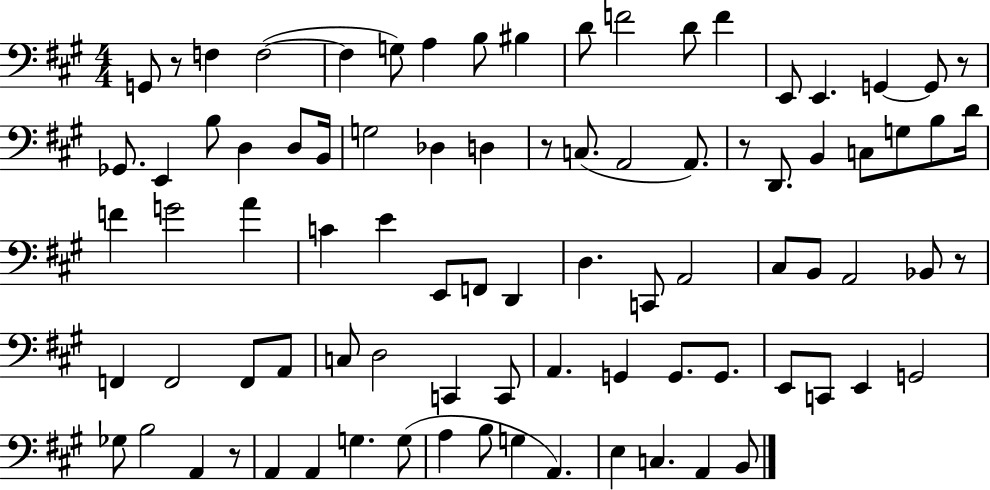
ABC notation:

X:1
T:
M:4/4
L:1/8
K:A clef=bass
=G,, z =F,2 (=F,4- | =F,2 =G,) A,2 B, ^B,2 | D =F4 D =F2 | E,, E,,3 =G,,2- =G,, z |
_G,,3/2 E,,2 B, D,2 D, B,,/2 | =G,4 _D,2 =D,2 | z (=C,3/2 A,,4 A,,3/2) | z D,,3/2 B,,2 =C, =G, B, D/2 |
=F2 =G4 A2 | =C2 E2 E,, =F,, D,,2 | D,3 =C,, A,,4 | C, B,, A,,4 _B,, z |
=F,,2 =F,,4 =F,, A,, | =C, D,4 =C,,2 =C,, | A,,3 =G,,2 =G,,3/2 =G,,3/2 | E,, =C,, E,,2 =G,,4 |
_G, B,4 A,,2 z | A,,2 A,,2 =G,3 (=G, | A,2 B, =G,2 A,,3) | E,2 =C,3 A,,2 B,, |]